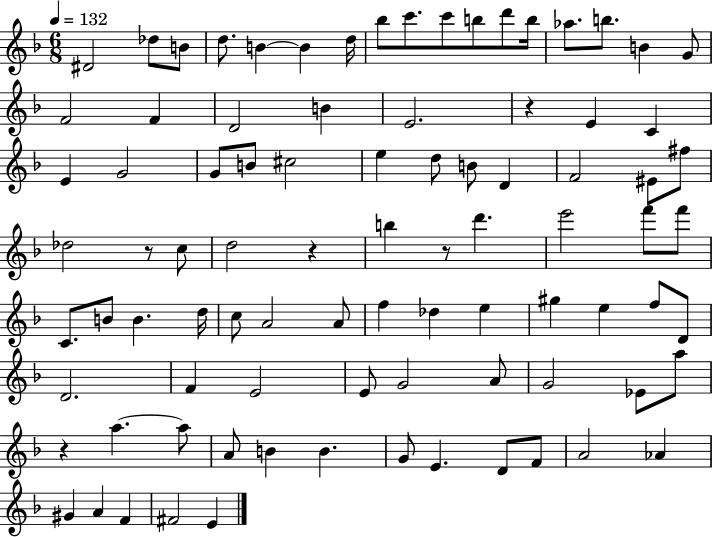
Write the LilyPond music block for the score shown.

{
  \clef treble
  \numericTimeSignature
  \time 6/8
  \key f \major
  \tempo 4 = 132
  dis'2 des''8 b'8 | d''8. b'4~ b'4 d''16 | bes''8 c'''8. c'''8 b''8 d'''8 b''16 | aes''8. b''8. b'4 g'8 | \break f'2 f'4 | d'2 b'4 | e'2. | r4 e'4 c'4 | \break e'4 g'2 | g'8 b'8 cis''2 | e''4 d''8 b'8 d'4 | f'2 eis'8 fis''8 | \break des''2 r8 c''8 | d''2 r4 | b''4 r8 d'''4. | e'''2 f'''8 f'''8 | \break c'8. b'8 b'4. d''16 | c''8 a'2 a'8 | f''4 des''4 e''4 | gis''4 e''4 f''8 d'8 | \break d'2. | f'4 e'2 | e'8 g'2 a'8 | g'2 ees'8 a''8 | \break r4 a''4.~ a''8 | a'8 b'4 b'4. | g'8 e'4. d'8 f'8 | a'2 aes'4 | \break gis'4 a'4 f'4 | fis'2 e'4 | \bar "|."
}